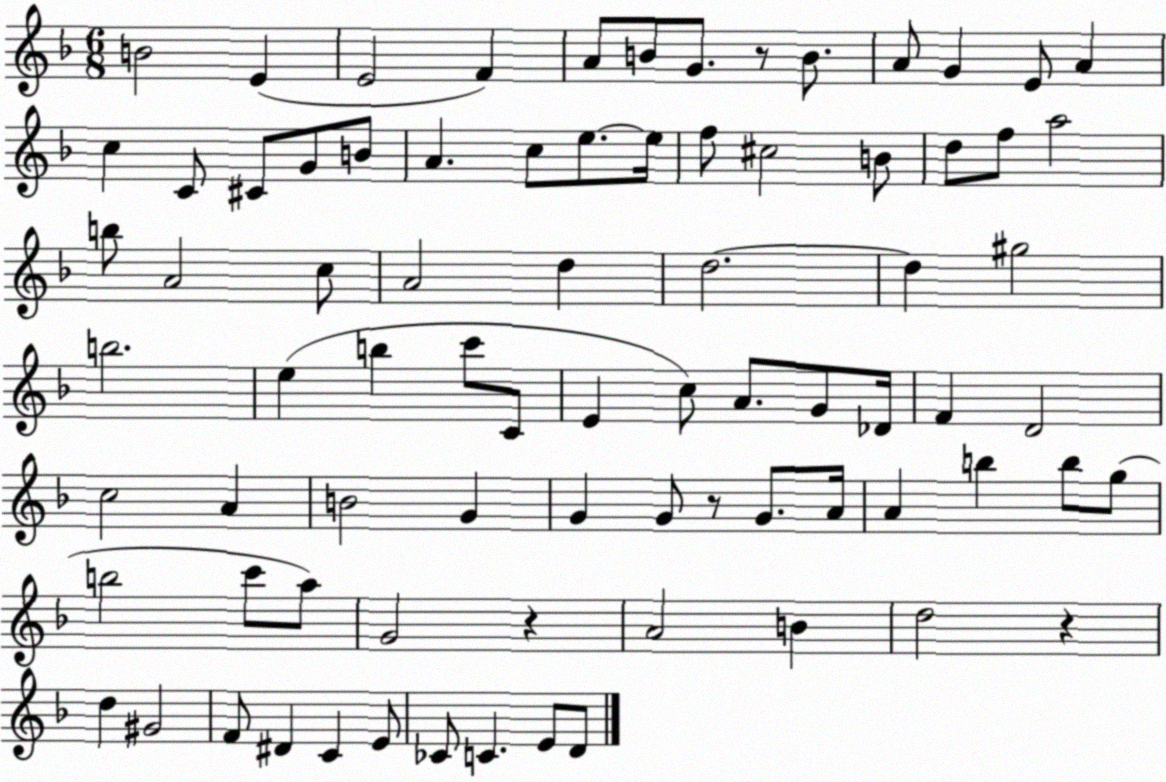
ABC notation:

X:1
T:
M:6/8
L:1/8
K:F
=B4 (E2 | E4 F2) | A =B G3/2 z =B3/2 | A G2 E A2 |
c2 C ^C G =B | A3 c e3/2- e/2 | f ^c4 =B | d f a4 |
=b A4 c | A4 d2 | d6- | d2 ^g4 |
=b6 | (e2 =b2 c' C | E2 c) A3/2 G _D/2 | F2 D4 |
c4 A2 | =B4 G2 | G2 G z G3/2 A/2 | A2 =b2 =b (g |
=b4 c' a) | G4 z2 | A4 =B2 | d4 z2 |
d2 ^G4 | F ^D2 C2 E | _C =C3 E D |]